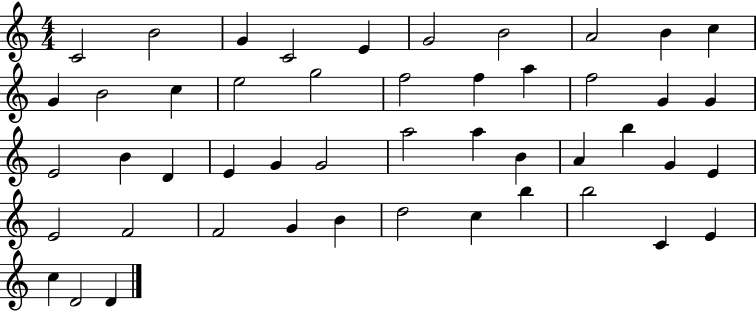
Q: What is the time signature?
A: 4/4